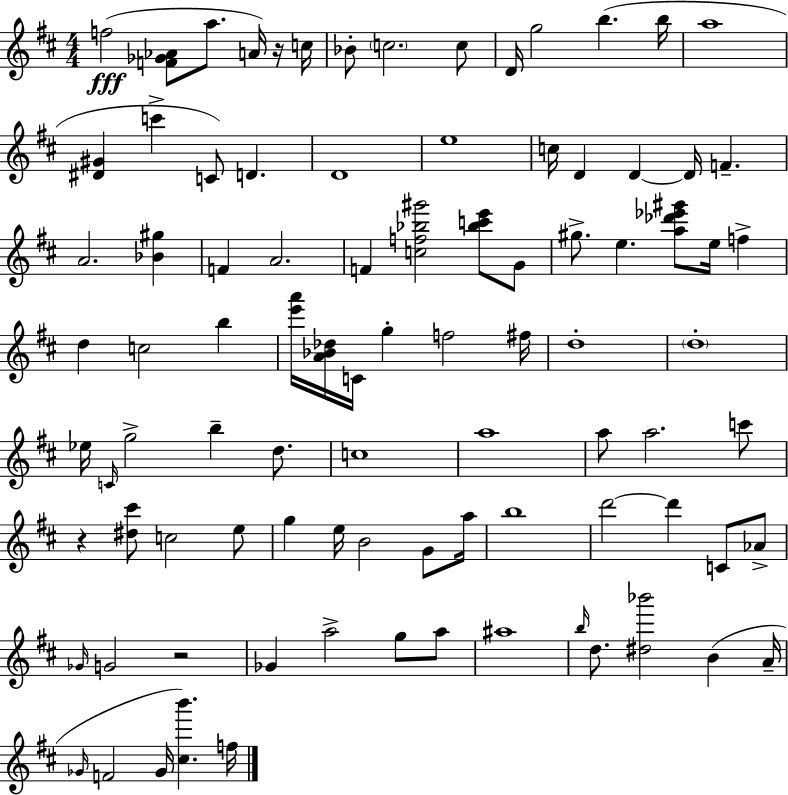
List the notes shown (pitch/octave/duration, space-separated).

F5/h [F4,Gb4,Ab4]/e A5/e. A4/s R/s C5/s Bb4/e C5/h. C5/e D4/s G5/h B5/q. B5/s A5/w [D#4,G#4]/q C6/q C4/e D4/q. D4/w E5/w C5/s D4/q D4/q D4/s F4/q. A4/h. [Bb4,G#5]/q F4/q A4/h. F4/q [C5,F5,Bb5,G#6]/h [Bb5,C6,E6]/e G4/e G#5/e. E5/q. [A5,Db6,Eb6,G#6]/e E5/s F5/q D5/q C5/h B5/q [E6,A6]/s [A4,Bb4,Db5]/s C4/s G5/q F5/h F#5/s D5/w D5/w Eb5/s {C4/s} G5/h B5/q D5/e. C5/w A5/w A5/e A5/h. C6/e R/q [D#5,C#6]/e C5/h E5/e G5/q E5/s B4/h G4/e A5/s B5/w D6/h D6/q C4/e Ab4/e {Gb4/s} G4/h R/h Gb4/q A5/h G5/e A5/e A#5/w {B5/s} D5/e. [D#5,Bb6]/h B4/q A4/s {Gb4/s} F4/h Gb4/s [C#5,B6]/q. F5/s